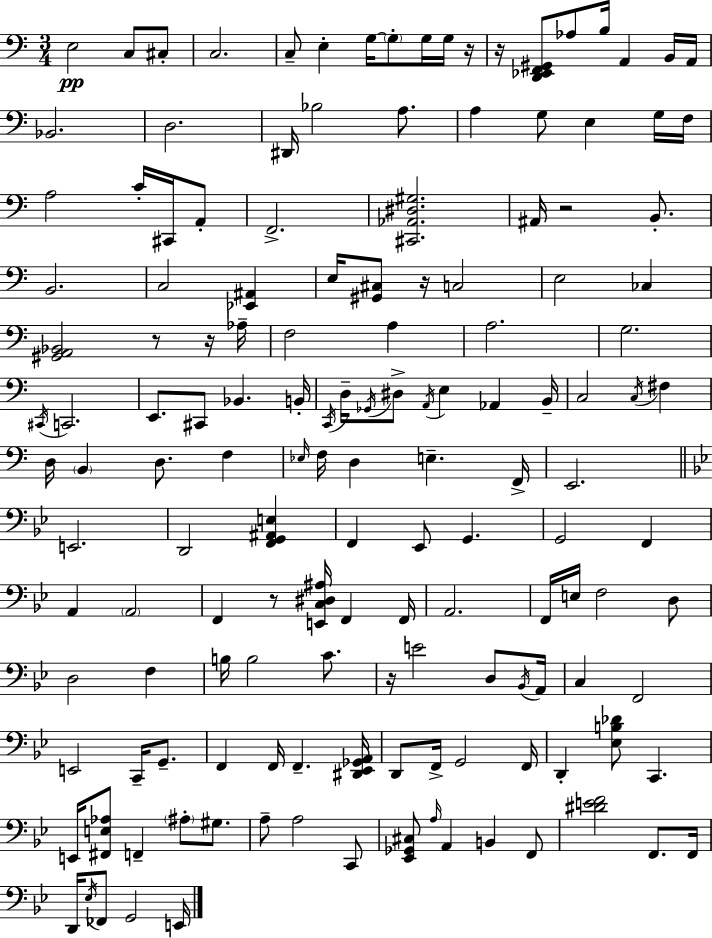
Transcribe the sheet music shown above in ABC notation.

X:1
T:
M:3/4
L:1/8
K:C clef=bass
!pp!E,4 C, .^C, | C,6 | !tenuto!C, .E,2 G,/2- .G, G,/2 G,/2 z/2 | z/2 [D,,_E,,F,,^G,,] _A, B,/2 =A,,2 B,,/2 =A,,/2 |
_B,,6 | D,6 | ^D,,/2 _B,4 A,3/2 | A,2 G, E,2 G,/2 F,/2 |
A,4 .C/2 ^C,,/2 .A,, | !accent!F,,6 | [^C,,_A,,^D,^G,]6 | ^A,,/2 z4 .B,,3/2 |
B,,6 | C,4 [_E,,^A,,]2 | E,/2 [^G,,^C,] z/2 =C,4 | E,4 _C,2 |
[^G,,A,,_B,,]4 z z/2 !tenuto!_A,/2 | F,4 A,2 | A,6 | G,6 |
{/^C,,/2} =C,,6 | E,,3/2 ^C,, _B,,3 .=B,,/2 | {/C,,/2} !tenuto!D,/2 {/_G,,/2} !accent!^D, {/A,,/2} E,2 _A,,2 !tenuto!B,,/2 | C,4 {/C,/2} ^F,2 |
D,/2 B,,2 D,3/2 F,2 | {_E,/2} F,/2 D,2 !tenuto!=E,3 !accent!F,,/2 | E,,6 ||
K:Gm clef=bass
=E,,6 | D,,4 [F,,G,,^A,,=E,]2 | F,,2 E,, G,,3 | G,,4 F,,2 |
A,,2 A,,4 | F,,2 z [=E,,C,^D,^A,]/2 F,,2 F,,/2 | A,,6 | F,,/2 =E,/2 F,4 D, |
D,4 F,2 | =B,/2 =B,4 C3/2 | z/2 =E4 D, {/B,,/2} A,,/2 | C,2 F,,4 |
=E,,4 !tenuto!C,,/2 !tenuto!G,,3/2 | F,,2 F,,/2 !tenuto!F,,3 [^D,,E,,_G,,A,,]/2 | D,, !accent!F,,/2 G,,4 F,,/2 | .D,,2 [E,=B,_D] C,,3 |
=E,,/2 [^F,,=E,_A,] !tenuto!=F,,2 .^A, ^G,3/2 | !tenuto!A, A,4 C,, | [E,,_G,,^C,] {A,/2} A,,2 =B,,2 F,, | [^D=EF]4 F,,3/2 F,,/2 |
D,,/2 {/E,/2} _F,, G,,4 =E,,/2 |]